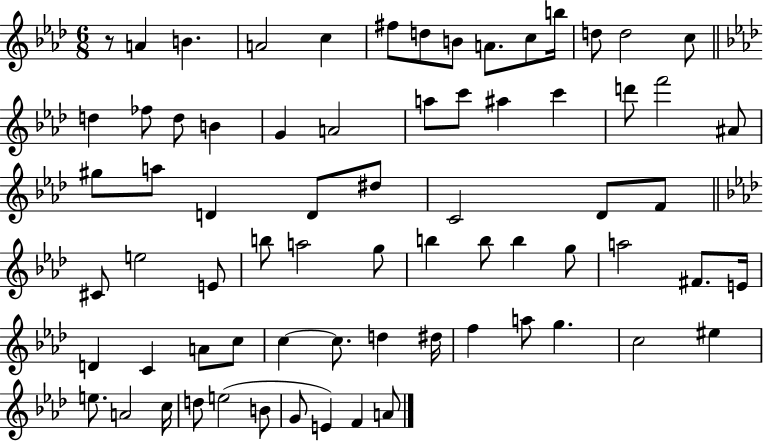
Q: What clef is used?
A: treble